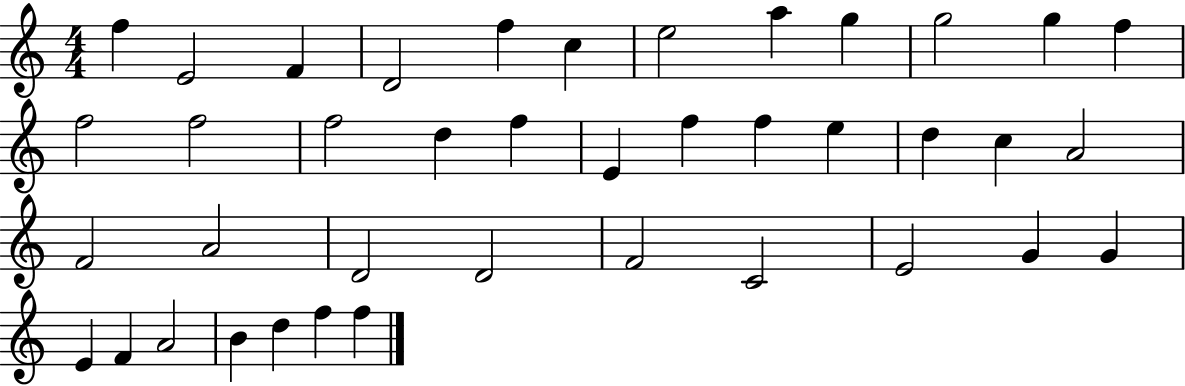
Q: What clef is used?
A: treble